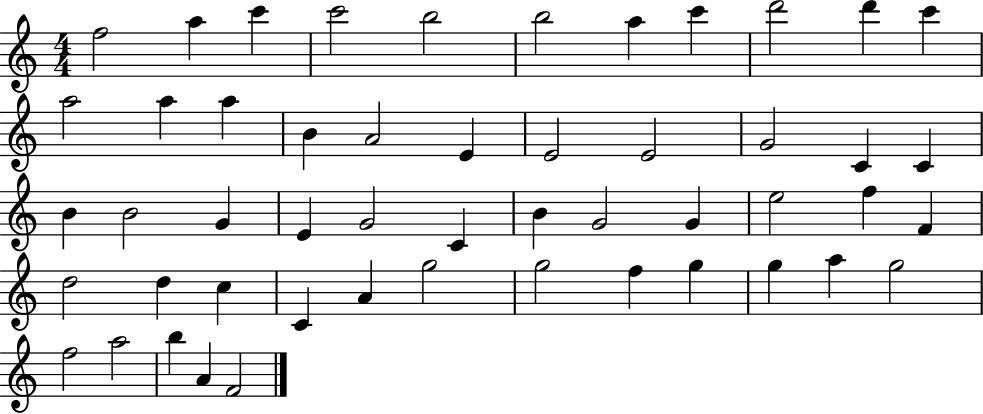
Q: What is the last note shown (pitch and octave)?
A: F4